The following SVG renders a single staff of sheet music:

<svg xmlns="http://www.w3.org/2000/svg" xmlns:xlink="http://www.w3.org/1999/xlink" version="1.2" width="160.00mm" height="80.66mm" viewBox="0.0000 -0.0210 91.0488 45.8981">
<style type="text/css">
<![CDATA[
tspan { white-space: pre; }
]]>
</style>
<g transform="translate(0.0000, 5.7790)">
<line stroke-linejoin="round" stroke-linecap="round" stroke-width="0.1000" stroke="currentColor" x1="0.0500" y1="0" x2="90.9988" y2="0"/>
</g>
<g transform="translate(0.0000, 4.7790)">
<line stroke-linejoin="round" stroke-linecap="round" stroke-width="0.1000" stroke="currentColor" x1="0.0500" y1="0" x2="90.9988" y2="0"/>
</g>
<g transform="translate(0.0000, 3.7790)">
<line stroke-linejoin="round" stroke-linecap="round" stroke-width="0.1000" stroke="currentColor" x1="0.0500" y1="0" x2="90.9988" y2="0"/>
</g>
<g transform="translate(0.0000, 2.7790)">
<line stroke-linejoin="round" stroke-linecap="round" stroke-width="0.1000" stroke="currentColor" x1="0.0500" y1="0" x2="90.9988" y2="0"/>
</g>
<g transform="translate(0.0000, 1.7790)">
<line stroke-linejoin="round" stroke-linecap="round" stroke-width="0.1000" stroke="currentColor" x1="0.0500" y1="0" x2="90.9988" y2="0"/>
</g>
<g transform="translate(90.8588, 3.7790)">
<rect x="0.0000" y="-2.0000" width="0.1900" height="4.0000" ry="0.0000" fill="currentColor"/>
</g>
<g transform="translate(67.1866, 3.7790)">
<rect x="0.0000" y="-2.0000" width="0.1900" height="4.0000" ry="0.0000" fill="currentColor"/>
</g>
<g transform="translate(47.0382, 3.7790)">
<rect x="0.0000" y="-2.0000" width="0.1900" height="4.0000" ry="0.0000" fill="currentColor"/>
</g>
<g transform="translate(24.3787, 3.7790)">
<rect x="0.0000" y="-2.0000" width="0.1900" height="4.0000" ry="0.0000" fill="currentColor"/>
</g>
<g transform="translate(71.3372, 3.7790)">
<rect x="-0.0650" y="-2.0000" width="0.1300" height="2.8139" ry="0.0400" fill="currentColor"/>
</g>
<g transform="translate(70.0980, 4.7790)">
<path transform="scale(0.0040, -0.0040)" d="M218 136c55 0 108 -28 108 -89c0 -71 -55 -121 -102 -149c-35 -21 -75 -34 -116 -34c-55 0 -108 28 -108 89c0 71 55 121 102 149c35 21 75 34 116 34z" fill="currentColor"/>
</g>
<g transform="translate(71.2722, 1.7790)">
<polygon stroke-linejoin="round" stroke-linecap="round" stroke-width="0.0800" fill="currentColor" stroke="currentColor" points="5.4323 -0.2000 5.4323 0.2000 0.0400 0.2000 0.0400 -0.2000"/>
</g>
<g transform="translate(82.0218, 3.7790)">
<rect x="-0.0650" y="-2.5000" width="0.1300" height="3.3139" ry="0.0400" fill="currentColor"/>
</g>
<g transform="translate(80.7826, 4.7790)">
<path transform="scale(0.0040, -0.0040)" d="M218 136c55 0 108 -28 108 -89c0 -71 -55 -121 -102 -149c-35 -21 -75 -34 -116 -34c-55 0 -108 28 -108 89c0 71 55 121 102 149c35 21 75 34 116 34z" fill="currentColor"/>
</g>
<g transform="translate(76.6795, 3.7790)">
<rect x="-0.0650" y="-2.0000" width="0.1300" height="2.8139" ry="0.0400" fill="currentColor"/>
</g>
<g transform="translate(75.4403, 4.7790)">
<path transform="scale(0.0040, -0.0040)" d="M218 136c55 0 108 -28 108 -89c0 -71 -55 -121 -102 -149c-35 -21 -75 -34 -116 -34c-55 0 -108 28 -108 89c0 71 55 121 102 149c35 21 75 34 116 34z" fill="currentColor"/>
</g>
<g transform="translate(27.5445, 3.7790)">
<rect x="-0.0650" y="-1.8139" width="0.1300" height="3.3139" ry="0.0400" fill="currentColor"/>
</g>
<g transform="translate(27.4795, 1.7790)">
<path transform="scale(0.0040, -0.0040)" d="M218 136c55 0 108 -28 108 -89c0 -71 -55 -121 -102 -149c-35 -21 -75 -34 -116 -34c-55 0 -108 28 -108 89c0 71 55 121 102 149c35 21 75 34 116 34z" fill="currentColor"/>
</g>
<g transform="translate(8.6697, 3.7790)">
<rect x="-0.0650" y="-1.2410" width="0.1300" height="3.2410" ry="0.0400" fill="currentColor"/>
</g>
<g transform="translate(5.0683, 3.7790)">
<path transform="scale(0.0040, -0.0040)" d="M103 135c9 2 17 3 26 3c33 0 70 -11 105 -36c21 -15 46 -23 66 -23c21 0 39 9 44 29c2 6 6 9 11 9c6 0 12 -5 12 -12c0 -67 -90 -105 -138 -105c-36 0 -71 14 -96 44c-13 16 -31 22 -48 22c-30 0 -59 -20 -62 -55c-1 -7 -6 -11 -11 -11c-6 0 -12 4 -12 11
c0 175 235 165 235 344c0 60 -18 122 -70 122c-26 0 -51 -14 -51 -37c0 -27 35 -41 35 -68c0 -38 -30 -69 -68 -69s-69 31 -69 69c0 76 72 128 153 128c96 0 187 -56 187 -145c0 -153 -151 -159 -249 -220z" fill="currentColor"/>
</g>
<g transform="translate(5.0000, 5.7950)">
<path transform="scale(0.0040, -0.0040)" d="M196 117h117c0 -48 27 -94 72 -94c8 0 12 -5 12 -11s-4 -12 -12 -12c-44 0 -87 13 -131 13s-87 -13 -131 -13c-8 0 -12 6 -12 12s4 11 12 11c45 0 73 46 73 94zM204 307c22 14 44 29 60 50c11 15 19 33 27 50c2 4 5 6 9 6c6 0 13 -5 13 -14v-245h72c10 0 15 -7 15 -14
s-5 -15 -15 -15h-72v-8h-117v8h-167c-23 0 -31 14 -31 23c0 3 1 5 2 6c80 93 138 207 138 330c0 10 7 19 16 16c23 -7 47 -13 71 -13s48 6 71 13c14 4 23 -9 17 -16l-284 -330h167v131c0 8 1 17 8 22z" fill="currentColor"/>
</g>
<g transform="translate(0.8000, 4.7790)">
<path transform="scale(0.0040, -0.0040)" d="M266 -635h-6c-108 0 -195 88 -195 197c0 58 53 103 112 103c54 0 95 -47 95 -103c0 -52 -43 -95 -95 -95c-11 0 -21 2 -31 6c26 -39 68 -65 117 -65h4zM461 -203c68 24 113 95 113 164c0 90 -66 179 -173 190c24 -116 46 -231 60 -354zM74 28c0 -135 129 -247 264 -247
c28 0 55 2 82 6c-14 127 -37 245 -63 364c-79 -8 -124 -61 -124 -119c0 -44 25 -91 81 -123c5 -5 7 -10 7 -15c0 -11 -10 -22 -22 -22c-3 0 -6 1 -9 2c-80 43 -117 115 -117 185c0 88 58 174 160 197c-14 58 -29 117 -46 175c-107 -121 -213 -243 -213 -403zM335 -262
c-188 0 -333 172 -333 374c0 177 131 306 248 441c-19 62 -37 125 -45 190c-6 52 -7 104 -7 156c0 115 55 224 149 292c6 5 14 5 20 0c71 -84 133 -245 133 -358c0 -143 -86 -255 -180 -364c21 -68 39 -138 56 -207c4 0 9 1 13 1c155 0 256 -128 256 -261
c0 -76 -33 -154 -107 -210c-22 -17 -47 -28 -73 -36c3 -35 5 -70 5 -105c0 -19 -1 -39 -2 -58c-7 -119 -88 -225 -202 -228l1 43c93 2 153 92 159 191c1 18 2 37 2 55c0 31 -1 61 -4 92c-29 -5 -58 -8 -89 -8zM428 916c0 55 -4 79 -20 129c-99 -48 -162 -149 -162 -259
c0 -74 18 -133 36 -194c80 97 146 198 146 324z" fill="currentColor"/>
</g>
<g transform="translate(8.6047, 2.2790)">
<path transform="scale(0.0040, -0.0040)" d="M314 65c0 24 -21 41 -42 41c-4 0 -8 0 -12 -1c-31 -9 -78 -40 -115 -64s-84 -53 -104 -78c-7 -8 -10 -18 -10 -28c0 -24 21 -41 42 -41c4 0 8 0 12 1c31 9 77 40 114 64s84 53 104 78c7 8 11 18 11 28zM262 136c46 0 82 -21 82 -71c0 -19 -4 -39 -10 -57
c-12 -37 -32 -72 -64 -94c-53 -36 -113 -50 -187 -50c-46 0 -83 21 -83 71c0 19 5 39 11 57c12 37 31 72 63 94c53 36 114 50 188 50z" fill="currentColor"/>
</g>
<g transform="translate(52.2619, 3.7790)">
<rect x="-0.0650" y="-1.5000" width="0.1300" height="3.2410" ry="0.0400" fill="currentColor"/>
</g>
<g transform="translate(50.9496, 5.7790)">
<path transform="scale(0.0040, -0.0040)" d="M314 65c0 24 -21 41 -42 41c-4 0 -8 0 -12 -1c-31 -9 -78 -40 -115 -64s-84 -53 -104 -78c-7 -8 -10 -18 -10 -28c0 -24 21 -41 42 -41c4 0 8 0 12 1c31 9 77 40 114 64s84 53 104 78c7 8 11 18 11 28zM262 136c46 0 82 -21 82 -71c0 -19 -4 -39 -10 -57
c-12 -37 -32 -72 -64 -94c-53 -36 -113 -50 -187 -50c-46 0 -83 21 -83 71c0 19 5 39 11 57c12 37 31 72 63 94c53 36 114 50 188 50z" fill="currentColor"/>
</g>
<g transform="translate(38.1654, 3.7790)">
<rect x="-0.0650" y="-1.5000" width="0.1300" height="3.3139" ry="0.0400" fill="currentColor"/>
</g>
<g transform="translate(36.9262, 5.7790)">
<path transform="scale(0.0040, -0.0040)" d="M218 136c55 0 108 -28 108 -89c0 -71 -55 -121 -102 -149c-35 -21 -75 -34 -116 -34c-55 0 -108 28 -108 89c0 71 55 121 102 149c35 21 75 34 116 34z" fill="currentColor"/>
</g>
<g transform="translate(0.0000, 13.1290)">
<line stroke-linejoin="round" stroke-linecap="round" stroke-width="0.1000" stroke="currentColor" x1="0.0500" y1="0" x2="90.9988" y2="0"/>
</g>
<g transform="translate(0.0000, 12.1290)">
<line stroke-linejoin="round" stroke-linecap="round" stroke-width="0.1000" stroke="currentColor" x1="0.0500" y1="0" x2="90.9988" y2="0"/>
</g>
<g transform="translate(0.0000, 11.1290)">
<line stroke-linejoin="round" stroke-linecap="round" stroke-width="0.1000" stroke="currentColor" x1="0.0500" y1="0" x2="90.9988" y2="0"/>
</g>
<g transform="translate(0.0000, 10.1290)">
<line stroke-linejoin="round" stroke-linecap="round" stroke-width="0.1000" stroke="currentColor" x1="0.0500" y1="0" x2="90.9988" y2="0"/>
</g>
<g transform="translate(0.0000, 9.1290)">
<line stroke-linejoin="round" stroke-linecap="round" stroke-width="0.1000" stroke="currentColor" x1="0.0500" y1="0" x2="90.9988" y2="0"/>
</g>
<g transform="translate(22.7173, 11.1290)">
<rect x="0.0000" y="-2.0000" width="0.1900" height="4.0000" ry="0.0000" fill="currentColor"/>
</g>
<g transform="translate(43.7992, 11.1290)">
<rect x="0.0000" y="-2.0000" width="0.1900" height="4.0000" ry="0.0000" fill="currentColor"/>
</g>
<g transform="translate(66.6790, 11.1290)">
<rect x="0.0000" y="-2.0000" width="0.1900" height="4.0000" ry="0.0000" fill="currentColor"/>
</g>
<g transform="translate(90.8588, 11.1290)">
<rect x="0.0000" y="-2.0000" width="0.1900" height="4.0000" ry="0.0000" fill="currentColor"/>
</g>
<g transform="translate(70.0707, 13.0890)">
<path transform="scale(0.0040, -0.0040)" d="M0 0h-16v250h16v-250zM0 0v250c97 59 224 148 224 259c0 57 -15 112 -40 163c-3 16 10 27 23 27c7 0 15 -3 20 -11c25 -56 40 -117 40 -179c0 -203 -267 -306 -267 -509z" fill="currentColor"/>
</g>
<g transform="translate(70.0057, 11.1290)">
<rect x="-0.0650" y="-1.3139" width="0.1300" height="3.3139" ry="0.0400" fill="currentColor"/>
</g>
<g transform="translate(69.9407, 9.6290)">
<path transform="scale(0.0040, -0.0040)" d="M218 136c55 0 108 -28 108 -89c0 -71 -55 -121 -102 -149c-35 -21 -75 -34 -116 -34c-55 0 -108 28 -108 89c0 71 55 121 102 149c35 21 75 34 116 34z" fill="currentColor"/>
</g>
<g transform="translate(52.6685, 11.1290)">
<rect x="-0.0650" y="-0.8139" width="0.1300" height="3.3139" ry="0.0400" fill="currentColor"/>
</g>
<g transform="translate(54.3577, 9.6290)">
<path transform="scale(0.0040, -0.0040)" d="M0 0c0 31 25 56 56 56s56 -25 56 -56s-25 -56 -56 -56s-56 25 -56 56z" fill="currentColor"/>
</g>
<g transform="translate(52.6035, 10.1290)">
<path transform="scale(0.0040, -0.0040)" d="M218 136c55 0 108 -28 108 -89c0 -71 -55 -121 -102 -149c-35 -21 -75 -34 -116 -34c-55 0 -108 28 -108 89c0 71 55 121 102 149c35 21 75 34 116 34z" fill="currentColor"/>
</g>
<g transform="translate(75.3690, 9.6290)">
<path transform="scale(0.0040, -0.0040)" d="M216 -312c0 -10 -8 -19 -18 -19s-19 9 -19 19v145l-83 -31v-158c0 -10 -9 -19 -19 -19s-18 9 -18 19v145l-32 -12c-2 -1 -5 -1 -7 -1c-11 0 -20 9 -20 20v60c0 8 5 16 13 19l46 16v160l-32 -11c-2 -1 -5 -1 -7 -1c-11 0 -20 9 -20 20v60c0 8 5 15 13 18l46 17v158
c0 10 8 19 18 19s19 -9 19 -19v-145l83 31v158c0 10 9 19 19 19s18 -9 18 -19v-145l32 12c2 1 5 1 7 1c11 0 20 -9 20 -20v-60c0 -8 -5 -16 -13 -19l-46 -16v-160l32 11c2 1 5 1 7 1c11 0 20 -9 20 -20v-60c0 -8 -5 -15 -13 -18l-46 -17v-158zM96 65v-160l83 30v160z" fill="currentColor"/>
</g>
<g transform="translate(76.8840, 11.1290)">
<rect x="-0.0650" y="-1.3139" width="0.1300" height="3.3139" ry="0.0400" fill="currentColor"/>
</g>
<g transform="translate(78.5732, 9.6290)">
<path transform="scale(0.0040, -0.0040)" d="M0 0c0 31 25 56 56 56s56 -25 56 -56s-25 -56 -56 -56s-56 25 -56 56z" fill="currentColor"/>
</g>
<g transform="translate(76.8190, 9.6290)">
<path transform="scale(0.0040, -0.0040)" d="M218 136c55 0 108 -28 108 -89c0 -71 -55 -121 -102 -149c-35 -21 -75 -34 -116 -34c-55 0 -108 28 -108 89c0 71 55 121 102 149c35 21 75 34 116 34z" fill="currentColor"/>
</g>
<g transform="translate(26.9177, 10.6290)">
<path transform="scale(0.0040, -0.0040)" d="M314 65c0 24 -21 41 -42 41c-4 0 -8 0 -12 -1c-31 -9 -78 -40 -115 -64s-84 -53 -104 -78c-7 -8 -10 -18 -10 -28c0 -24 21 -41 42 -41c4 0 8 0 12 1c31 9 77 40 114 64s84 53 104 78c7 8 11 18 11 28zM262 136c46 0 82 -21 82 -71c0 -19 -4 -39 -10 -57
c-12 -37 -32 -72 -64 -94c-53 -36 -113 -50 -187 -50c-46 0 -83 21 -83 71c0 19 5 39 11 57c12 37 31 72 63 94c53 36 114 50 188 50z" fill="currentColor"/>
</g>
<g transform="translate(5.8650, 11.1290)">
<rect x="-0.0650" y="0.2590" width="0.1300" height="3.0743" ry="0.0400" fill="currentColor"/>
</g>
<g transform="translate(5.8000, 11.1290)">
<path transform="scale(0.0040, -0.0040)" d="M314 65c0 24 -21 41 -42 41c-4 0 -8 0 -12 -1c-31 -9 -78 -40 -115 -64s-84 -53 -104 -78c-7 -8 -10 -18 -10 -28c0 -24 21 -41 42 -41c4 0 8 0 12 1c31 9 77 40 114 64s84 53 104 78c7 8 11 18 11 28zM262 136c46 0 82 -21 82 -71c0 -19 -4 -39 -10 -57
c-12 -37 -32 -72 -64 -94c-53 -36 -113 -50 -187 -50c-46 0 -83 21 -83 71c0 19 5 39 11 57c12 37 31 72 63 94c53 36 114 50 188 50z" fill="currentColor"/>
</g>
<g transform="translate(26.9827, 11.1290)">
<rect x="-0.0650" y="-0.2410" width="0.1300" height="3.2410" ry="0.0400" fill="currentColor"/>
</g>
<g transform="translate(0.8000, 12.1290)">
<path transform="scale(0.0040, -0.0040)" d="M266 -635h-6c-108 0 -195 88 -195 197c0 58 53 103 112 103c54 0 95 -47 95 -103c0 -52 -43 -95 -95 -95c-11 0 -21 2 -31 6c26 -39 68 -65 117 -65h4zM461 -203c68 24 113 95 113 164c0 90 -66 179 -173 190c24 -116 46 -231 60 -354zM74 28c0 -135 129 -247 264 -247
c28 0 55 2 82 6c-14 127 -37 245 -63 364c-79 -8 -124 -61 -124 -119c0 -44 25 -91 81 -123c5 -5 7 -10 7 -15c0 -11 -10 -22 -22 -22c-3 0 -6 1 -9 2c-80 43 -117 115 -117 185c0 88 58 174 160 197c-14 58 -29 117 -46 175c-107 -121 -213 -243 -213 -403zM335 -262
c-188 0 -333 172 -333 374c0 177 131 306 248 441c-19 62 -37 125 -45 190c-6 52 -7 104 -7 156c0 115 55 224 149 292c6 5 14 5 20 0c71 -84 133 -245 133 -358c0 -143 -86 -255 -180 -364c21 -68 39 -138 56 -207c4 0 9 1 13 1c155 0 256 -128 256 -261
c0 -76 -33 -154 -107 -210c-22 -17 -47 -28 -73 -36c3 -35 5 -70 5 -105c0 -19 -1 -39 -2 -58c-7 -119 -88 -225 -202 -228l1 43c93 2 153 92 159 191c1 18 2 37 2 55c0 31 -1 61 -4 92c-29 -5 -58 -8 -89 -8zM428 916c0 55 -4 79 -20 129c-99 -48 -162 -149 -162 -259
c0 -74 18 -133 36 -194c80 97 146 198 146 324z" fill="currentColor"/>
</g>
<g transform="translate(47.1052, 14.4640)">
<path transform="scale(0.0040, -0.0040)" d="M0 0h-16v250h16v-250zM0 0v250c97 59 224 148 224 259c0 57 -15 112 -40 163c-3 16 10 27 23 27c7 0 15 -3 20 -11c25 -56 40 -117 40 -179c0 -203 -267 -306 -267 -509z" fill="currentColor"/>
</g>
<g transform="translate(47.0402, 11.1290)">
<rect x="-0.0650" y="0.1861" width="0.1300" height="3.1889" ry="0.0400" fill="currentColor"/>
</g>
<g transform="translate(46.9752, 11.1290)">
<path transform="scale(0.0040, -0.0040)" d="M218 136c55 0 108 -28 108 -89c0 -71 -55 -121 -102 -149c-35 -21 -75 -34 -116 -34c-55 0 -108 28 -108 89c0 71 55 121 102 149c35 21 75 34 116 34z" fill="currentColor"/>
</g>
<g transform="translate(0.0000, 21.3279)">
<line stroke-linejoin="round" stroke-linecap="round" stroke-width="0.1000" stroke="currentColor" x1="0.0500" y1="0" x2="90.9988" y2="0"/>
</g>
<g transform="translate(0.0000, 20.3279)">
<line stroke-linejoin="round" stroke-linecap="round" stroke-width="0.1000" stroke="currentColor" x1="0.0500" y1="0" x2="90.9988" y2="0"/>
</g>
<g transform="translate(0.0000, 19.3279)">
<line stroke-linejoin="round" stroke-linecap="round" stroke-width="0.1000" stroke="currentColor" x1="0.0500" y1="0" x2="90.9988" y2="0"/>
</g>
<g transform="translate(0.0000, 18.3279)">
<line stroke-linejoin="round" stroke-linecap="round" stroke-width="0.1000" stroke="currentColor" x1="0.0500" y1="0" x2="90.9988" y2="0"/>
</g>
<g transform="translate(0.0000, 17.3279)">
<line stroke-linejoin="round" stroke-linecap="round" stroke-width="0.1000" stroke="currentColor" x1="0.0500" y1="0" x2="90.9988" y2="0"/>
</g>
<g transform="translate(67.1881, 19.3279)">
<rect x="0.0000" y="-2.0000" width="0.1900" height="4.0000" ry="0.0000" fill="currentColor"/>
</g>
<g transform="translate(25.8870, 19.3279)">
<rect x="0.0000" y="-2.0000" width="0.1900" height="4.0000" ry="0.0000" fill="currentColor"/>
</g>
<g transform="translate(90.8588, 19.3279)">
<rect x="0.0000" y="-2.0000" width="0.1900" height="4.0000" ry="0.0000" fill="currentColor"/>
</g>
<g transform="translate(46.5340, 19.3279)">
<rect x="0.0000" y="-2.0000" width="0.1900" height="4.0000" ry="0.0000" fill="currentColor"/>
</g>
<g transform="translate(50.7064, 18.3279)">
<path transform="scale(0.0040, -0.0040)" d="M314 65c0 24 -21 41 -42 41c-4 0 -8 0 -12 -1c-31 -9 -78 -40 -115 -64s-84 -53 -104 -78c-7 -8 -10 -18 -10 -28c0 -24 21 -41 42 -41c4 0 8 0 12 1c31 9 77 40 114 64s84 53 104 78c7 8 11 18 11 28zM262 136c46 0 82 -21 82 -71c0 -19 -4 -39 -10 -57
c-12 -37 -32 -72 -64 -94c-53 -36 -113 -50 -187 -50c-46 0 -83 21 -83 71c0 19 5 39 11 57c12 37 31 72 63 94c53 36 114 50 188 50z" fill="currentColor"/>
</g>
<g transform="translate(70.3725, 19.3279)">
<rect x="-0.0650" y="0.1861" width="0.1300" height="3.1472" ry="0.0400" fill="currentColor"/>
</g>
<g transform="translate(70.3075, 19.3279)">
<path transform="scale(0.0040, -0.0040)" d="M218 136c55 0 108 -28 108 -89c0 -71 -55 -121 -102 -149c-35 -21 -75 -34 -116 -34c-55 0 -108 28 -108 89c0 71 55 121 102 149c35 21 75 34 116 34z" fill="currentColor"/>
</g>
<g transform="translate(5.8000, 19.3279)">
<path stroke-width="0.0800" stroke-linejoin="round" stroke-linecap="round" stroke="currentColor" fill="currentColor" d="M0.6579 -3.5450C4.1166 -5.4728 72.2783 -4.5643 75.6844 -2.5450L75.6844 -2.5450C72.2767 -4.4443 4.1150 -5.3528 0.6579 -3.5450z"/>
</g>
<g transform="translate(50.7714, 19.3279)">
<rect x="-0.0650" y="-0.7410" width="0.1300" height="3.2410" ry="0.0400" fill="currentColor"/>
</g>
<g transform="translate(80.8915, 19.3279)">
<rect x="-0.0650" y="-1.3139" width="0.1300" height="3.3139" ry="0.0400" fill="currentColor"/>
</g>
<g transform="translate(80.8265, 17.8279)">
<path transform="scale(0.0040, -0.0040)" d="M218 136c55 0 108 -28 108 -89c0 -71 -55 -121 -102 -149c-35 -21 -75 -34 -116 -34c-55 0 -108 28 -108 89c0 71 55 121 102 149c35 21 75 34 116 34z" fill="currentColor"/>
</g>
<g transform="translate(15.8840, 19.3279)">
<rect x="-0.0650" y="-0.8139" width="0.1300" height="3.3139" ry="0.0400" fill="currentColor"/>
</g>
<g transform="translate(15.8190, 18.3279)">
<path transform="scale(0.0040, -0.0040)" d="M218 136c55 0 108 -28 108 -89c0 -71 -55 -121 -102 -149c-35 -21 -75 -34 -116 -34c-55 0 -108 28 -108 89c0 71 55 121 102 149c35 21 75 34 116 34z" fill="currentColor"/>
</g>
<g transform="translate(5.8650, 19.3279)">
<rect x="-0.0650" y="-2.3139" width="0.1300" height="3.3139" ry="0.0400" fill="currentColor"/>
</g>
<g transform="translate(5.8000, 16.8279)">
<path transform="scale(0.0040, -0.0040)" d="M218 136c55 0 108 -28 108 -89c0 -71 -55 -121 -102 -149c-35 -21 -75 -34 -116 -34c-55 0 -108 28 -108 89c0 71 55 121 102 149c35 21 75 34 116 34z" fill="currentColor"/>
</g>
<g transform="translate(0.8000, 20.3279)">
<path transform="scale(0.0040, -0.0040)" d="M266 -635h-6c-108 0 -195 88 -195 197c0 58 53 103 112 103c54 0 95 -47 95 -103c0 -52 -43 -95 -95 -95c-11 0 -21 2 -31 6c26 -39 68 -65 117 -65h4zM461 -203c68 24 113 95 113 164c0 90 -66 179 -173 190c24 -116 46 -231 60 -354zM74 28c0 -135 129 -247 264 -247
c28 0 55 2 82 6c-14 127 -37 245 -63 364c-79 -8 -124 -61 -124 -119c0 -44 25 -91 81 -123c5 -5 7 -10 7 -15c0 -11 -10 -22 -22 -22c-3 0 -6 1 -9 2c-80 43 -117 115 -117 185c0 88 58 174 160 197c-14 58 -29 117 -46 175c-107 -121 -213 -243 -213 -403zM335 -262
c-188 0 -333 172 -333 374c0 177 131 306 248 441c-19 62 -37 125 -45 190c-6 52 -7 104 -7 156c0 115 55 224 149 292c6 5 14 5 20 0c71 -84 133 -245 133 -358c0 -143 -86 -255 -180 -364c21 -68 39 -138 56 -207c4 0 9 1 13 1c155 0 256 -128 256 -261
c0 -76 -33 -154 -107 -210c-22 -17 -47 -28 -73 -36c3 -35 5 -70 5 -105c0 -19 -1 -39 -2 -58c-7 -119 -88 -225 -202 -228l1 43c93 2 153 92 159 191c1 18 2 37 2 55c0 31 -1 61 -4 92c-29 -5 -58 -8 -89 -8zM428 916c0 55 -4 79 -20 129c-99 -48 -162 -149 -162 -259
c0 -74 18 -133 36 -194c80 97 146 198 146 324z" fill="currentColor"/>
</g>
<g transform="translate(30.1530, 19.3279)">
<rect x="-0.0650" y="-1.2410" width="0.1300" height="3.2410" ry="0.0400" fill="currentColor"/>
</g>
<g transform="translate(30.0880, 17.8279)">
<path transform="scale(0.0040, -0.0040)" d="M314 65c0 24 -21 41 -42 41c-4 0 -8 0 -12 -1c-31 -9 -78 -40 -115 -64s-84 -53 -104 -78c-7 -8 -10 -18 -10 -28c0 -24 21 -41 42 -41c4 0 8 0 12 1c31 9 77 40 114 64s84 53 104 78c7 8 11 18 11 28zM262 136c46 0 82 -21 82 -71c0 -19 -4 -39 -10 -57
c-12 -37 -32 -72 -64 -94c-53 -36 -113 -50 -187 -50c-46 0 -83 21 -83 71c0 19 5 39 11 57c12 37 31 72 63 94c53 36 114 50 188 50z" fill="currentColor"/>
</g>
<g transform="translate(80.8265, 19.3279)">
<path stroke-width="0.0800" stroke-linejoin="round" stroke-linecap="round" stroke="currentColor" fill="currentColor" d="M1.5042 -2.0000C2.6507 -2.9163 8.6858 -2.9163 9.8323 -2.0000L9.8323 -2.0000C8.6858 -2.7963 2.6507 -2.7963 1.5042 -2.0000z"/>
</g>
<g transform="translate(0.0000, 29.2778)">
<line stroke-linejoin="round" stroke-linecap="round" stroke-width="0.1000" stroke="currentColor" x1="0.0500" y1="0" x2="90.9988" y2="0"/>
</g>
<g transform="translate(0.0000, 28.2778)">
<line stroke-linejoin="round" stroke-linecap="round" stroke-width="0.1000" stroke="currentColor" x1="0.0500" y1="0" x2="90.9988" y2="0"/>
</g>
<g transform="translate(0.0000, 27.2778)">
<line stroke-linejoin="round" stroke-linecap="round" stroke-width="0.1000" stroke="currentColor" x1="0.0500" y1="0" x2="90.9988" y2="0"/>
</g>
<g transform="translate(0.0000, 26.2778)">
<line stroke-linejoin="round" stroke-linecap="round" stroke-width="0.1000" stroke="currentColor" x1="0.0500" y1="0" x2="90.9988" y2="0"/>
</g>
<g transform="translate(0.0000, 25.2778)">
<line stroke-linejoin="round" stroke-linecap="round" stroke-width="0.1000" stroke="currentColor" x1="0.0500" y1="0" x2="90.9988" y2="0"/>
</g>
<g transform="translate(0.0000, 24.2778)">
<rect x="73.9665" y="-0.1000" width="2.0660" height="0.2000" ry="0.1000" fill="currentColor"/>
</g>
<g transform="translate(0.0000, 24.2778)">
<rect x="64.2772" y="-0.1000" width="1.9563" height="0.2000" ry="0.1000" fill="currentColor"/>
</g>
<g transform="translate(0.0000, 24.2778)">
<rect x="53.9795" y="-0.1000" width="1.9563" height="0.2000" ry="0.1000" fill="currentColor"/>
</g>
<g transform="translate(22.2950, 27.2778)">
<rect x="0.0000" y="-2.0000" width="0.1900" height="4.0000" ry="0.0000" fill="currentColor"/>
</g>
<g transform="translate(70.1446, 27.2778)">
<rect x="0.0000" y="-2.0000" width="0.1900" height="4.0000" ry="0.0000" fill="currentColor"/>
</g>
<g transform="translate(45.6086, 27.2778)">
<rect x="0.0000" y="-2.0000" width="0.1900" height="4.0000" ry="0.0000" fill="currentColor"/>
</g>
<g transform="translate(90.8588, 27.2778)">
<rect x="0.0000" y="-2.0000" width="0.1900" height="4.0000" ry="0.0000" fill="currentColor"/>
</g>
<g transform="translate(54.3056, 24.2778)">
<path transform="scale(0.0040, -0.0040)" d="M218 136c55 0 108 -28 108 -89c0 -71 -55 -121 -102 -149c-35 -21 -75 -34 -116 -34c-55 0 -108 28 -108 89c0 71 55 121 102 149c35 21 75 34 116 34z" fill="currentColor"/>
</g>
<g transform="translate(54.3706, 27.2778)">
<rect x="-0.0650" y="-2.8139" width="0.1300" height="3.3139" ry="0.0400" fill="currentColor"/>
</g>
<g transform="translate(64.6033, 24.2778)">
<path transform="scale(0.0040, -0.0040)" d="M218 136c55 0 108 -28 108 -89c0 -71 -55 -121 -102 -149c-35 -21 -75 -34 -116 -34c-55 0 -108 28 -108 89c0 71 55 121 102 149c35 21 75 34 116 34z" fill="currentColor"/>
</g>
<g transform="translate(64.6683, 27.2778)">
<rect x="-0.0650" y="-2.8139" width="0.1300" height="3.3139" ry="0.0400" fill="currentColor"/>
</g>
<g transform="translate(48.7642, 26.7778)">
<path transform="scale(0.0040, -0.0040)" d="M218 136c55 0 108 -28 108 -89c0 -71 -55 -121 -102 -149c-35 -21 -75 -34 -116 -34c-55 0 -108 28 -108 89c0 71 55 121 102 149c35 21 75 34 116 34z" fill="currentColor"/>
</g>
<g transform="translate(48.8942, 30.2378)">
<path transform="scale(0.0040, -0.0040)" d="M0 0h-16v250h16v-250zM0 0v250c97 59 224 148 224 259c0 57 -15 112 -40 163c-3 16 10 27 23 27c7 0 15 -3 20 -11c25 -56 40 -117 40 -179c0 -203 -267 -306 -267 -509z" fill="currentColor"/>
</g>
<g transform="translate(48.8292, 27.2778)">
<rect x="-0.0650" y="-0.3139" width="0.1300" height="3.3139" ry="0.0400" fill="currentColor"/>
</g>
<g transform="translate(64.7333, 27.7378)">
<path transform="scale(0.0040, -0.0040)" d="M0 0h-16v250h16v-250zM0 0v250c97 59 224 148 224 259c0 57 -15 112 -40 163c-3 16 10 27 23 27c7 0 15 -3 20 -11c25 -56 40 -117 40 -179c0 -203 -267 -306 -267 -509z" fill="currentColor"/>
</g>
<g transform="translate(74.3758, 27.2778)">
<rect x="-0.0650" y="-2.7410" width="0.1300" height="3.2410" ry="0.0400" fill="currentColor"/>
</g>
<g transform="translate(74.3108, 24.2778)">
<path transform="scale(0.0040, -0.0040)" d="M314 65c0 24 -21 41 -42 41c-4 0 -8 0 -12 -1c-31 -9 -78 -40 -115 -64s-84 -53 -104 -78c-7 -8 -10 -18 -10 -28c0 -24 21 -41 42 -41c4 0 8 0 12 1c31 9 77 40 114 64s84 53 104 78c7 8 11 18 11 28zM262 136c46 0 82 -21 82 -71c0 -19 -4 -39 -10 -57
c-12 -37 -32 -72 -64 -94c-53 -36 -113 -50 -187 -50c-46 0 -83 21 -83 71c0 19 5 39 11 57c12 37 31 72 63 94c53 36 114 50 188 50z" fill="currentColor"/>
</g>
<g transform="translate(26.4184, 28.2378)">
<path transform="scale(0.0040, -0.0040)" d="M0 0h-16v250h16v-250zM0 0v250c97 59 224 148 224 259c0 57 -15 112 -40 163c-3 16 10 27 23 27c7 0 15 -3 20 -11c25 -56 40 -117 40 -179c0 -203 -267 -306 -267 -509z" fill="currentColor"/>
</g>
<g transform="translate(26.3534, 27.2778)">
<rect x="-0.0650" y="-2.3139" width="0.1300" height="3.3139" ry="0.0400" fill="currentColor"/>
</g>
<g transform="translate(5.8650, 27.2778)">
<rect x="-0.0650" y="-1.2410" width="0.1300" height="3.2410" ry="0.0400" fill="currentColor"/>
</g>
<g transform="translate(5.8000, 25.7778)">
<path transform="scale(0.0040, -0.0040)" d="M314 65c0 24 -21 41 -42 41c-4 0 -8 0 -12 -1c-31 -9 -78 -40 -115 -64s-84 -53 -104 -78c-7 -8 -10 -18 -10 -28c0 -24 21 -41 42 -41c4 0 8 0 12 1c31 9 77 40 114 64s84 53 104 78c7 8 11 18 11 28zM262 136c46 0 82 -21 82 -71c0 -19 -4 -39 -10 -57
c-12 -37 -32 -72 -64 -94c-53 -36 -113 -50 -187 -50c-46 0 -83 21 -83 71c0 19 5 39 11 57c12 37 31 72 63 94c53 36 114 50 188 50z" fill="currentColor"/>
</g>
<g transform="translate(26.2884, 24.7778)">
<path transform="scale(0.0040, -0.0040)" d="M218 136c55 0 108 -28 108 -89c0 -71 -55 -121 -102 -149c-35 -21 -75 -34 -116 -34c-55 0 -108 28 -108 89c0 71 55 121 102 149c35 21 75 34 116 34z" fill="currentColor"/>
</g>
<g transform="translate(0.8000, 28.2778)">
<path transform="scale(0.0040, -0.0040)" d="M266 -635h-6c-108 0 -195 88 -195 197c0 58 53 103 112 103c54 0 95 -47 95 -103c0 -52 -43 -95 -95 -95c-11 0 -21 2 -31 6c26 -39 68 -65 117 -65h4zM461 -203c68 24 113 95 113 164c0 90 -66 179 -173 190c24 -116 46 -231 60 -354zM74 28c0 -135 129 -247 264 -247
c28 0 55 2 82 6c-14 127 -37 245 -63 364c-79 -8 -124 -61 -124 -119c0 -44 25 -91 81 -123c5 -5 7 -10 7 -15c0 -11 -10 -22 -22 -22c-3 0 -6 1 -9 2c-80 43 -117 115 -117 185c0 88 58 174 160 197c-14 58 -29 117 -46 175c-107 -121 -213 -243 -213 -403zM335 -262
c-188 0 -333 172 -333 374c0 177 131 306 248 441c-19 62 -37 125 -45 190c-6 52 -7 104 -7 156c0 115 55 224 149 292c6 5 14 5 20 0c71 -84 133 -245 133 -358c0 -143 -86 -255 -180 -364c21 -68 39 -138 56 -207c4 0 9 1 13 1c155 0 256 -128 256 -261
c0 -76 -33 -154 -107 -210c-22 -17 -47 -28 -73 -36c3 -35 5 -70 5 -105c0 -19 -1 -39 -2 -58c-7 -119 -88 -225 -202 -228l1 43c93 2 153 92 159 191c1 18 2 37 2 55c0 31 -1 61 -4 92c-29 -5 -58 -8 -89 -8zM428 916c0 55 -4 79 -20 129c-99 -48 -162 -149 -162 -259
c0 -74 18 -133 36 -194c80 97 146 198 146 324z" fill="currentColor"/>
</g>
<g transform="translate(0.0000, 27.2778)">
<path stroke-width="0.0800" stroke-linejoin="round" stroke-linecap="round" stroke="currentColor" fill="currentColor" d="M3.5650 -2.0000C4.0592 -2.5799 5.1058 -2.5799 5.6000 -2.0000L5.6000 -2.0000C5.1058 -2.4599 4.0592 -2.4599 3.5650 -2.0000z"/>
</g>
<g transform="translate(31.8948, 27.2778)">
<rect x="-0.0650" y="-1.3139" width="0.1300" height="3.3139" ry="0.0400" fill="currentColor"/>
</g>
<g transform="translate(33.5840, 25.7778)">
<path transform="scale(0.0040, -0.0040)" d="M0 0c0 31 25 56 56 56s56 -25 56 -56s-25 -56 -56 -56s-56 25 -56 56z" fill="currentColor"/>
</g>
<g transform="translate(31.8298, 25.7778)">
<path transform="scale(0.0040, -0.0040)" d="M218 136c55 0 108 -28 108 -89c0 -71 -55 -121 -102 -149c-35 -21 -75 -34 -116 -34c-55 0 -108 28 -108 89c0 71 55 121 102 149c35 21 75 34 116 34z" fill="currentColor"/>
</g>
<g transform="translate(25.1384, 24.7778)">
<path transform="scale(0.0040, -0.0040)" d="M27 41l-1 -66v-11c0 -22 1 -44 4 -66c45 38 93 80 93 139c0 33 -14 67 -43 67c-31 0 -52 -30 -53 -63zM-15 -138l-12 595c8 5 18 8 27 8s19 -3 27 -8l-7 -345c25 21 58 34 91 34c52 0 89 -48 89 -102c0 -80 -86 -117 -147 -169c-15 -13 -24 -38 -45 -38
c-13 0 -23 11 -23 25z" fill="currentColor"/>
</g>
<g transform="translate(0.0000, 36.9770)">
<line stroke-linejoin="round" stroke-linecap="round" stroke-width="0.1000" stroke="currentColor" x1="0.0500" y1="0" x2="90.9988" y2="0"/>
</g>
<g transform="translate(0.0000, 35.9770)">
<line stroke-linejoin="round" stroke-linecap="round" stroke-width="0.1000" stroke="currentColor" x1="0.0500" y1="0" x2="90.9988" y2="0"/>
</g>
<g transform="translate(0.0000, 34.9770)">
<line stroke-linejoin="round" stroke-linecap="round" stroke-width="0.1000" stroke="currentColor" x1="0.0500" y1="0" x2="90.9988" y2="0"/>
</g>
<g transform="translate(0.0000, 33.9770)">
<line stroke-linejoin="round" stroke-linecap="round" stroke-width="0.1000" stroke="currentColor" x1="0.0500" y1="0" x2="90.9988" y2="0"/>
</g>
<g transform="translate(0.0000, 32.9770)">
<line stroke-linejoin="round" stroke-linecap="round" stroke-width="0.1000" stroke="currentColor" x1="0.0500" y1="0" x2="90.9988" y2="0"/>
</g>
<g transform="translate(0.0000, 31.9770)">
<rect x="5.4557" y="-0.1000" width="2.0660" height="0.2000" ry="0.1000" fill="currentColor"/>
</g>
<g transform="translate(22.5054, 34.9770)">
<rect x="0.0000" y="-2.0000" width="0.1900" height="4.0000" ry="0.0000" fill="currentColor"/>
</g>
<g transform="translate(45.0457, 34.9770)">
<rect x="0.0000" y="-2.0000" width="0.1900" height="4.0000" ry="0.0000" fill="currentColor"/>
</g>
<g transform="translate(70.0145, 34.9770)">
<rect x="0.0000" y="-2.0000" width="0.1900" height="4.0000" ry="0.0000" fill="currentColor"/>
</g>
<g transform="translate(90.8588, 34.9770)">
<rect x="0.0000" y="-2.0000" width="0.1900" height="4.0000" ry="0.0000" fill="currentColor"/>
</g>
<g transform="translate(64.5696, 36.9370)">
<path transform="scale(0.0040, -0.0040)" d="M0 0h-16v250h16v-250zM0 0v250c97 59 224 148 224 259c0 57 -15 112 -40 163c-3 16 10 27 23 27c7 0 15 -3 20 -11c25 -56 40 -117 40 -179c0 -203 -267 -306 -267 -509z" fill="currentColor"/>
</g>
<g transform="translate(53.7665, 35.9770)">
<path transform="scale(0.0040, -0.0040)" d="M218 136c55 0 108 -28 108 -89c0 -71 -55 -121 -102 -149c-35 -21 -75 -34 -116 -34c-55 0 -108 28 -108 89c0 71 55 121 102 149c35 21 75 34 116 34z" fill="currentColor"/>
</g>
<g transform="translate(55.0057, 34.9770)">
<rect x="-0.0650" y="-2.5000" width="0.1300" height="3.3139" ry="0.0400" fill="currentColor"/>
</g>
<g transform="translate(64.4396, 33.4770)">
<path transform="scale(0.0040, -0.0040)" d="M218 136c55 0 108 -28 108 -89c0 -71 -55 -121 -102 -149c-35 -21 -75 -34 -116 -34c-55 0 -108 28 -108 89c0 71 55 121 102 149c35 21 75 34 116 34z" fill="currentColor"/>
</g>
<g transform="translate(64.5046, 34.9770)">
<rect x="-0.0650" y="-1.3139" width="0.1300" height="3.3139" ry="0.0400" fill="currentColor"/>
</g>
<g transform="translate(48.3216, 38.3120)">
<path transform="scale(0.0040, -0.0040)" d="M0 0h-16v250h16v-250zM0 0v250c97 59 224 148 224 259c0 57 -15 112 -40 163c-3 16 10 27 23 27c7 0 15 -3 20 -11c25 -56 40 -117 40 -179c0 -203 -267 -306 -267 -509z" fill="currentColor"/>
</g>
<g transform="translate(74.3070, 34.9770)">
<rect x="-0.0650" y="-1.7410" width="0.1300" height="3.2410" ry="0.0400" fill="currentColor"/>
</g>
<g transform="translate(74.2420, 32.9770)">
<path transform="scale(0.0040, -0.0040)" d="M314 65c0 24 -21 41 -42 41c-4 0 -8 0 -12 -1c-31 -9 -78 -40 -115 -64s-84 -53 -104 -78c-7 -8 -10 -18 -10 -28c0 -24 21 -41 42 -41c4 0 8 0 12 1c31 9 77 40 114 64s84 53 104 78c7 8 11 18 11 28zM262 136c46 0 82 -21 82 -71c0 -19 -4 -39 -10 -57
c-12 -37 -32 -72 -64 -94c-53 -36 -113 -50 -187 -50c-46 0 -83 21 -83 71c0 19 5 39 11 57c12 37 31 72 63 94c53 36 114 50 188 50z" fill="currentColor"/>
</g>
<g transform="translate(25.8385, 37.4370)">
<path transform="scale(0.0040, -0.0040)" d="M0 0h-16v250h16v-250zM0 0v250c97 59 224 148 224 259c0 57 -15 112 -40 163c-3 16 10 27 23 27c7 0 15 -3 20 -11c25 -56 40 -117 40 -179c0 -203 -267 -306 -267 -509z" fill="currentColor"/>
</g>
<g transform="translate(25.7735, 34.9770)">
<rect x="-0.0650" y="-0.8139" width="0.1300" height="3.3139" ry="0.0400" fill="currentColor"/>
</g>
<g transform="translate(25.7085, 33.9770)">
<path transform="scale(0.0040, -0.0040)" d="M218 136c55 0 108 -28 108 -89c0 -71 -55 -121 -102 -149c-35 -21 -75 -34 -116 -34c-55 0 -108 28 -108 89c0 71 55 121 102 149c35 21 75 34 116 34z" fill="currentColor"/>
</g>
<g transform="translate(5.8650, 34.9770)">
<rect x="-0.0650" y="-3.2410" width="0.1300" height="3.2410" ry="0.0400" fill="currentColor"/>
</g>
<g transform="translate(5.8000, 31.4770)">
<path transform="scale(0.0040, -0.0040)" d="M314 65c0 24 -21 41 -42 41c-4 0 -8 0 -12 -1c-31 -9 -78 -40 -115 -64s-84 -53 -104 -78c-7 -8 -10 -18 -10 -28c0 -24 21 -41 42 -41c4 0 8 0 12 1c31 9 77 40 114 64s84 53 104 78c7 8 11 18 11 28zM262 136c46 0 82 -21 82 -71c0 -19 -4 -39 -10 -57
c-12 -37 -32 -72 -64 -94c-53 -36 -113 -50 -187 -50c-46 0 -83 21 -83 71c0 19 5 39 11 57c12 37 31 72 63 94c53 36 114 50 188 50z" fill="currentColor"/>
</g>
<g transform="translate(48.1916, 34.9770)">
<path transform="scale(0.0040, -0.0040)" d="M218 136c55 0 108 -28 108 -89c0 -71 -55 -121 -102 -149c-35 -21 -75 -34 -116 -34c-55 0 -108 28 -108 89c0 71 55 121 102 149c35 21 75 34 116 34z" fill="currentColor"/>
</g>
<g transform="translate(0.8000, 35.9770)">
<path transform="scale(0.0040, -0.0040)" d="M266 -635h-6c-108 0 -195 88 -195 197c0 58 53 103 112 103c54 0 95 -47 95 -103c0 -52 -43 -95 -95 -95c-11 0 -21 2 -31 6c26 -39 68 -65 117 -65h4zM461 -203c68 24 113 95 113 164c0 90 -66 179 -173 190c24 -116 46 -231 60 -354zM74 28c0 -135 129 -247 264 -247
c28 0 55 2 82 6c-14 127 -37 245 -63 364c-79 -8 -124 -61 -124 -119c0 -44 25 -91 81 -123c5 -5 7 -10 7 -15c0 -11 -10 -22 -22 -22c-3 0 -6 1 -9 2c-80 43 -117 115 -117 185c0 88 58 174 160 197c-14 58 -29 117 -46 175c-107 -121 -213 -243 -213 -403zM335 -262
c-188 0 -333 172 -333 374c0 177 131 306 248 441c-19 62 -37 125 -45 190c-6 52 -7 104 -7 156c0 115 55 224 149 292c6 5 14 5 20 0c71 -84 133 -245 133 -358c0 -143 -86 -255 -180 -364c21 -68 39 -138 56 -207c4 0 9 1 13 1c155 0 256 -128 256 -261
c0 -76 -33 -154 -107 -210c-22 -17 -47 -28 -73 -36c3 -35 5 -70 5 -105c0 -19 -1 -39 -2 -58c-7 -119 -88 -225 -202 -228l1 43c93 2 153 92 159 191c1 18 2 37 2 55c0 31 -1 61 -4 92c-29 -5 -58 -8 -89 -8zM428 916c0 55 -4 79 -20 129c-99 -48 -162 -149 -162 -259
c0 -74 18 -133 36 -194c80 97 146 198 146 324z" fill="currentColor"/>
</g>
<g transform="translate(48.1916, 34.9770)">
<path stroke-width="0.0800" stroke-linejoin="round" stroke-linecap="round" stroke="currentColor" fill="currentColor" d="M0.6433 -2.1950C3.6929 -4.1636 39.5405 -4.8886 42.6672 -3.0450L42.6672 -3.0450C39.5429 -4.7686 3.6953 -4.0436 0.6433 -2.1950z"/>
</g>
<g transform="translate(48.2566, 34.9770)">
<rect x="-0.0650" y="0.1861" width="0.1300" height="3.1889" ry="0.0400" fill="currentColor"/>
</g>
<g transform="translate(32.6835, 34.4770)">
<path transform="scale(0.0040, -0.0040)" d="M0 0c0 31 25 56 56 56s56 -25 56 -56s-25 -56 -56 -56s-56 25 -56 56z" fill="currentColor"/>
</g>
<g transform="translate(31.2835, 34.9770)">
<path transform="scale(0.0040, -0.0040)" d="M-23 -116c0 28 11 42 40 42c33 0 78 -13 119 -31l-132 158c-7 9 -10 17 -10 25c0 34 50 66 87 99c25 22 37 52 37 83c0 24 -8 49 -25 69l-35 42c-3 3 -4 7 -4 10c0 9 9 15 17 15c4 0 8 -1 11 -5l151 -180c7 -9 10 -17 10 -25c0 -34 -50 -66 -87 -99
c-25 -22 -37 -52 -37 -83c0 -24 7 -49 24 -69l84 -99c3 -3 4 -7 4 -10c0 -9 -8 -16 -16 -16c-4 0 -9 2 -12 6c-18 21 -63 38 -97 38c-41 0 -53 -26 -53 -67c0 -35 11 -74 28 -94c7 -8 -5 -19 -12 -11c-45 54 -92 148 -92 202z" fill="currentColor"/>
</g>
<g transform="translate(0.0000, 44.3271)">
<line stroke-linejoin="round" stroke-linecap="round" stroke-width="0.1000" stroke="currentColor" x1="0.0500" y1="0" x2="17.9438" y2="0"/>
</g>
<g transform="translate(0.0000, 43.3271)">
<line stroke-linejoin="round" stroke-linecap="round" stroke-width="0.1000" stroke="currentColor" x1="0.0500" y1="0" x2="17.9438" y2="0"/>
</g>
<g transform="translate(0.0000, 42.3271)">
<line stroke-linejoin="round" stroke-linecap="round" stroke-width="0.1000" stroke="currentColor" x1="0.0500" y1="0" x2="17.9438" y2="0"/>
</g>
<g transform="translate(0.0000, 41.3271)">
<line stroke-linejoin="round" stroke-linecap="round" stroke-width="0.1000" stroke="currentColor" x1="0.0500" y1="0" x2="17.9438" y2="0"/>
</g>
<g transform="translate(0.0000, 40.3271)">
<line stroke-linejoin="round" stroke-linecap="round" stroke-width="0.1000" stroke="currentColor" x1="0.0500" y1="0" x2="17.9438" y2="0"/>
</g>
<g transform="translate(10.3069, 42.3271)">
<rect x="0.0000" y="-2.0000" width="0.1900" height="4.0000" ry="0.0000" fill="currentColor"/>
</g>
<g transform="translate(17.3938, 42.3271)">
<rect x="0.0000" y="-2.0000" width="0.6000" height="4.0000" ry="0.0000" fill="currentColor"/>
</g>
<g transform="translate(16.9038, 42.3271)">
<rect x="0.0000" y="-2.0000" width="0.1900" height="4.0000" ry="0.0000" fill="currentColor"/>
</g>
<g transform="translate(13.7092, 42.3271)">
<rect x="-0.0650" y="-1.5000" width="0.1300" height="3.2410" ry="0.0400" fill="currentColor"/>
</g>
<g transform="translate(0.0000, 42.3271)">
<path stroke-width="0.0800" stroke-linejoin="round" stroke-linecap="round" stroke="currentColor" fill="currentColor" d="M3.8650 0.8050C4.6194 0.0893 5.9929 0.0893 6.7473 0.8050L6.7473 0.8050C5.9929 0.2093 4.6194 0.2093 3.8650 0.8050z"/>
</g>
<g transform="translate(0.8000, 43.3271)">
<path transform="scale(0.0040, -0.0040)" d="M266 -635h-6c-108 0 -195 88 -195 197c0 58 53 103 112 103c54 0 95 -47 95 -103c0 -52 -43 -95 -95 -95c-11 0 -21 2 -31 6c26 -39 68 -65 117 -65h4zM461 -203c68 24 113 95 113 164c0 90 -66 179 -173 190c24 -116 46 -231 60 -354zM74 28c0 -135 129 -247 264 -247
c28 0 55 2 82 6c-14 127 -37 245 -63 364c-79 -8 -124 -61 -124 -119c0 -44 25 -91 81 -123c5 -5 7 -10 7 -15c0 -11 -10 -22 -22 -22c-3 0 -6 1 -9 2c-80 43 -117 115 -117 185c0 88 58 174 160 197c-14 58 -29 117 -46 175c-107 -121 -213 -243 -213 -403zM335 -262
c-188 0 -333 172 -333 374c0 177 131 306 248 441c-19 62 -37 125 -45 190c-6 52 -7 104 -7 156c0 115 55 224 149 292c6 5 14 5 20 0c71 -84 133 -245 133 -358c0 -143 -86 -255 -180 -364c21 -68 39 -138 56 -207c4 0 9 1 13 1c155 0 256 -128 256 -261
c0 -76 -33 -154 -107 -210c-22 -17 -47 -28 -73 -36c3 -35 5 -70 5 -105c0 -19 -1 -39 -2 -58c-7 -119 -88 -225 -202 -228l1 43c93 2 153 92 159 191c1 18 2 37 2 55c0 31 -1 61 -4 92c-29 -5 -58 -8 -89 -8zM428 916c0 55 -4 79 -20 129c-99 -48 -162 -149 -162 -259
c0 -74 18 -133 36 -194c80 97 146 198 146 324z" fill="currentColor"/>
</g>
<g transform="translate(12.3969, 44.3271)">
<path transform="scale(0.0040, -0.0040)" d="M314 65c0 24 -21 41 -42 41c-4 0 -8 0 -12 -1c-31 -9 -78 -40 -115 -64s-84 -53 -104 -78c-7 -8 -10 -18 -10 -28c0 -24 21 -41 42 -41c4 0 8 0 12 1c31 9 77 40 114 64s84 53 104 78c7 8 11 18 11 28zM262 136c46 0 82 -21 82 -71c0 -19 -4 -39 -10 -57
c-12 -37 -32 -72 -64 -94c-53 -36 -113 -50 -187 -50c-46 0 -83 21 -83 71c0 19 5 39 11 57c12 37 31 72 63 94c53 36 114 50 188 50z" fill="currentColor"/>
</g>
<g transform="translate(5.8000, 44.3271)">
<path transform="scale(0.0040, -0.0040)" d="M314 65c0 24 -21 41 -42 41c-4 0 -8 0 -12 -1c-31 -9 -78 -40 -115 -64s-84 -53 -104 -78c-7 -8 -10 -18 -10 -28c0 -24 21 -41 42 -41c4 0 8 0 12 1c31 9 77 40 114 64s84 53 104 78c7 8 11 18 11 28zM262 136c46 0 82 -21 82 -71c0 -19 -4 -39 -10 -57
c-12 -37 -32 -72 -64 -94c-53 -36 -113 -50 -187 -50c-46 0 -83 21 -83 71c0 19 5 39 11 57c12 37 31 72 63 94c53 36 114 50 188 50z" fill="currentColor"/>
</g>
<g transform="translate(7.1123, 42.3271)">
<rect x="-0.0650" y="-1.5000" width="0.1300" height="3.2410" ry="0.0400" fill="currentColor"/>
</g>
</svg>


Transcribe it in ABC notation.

X:1
T:
M:2/4
L:1/8
K:C
e4 | f2 E2 | E4 | G G G2 |
B4 | c4 | B d3 | e ^e3 |
(g2 d2 | e4 | d4 | B2 e2-) |
e4 | _g e3 | c a2 a | a4 |
b4 | d z3 | (B G2 e | f4 |
E4) | E4 |]